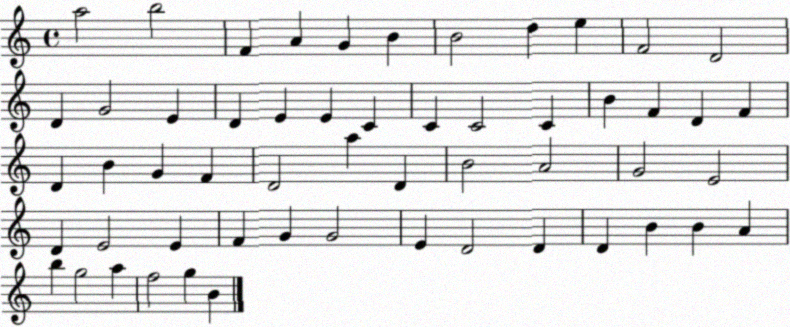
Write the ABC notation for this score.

X:1
T:
M:C
L:1/8
K:C
a4 b4 | F2 A2 G2 B2 | B4 d2 e2 | F4 D4 |
D2 G4 E2 | D2 E2 E2 C2 | C2 C4 C2 | B2 F2 D2 F2 |
D2 B2 G2 F2 | D4 a2 D2 | B4 A4 | G4 E4 |
D2 E4 E2 | F2 G2 G4 | E2 D4 D2 | D2 B2 B2 A2 |
b2 g4 a2 | f4 g2 B2 |]